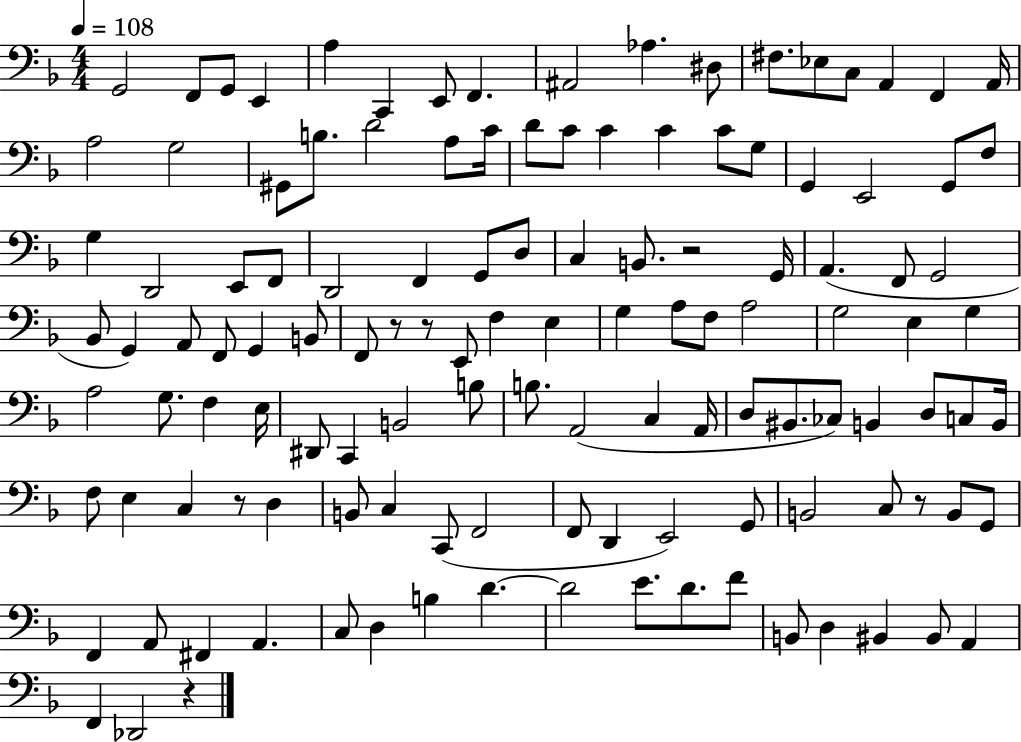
G2/h F2/e G2/e E2/q A3/q C2/q E2/e F2/q. A#2/h Ab3/q. D#3/e F#3/e. Eb3/e C3/e A2/q F2/q A2/s A3/h G3/h G#2/e B3/e. D4/h A3/e C4/s D4/e C4/e C4/q C4/q C4/e G3/e G2/q E2/h G2/e F3/e G3/q D2/h E2/e F2/e D2/h F2/q G2/e D3/e C3/q B2/e. R/h G2/s A2/q. F2/e G2/h Bb2/e G2/q A2/e F2/e G2/q B2/e F2/e R/e R/e E2/e F3/q E3/q G3/q A3/e F3/e A3/h G3/h E3/q G3/q A3/h G3/e. F3/q E3/s D#2/e C2/q B2/h B3/e B3/e. A2/h C3/q A2/s D3/e B#2/e. Cb3/e B2/q D3/e C3/e B2/s F3/e E3/q C3/q R/e D3/q B2/e C3/q C2/e F2/h F2/e D2/q E2/h G2/e B2/h C3/e R/e B2/e G2/e F2/q A2/e F#2/q A2/q. C3/e D3/q B3/q D4/q. D4/h E4/e. D4/e. F4/e B2/e D3/q B#2/q B#2/e A2/q F2/q Db2/h R/q